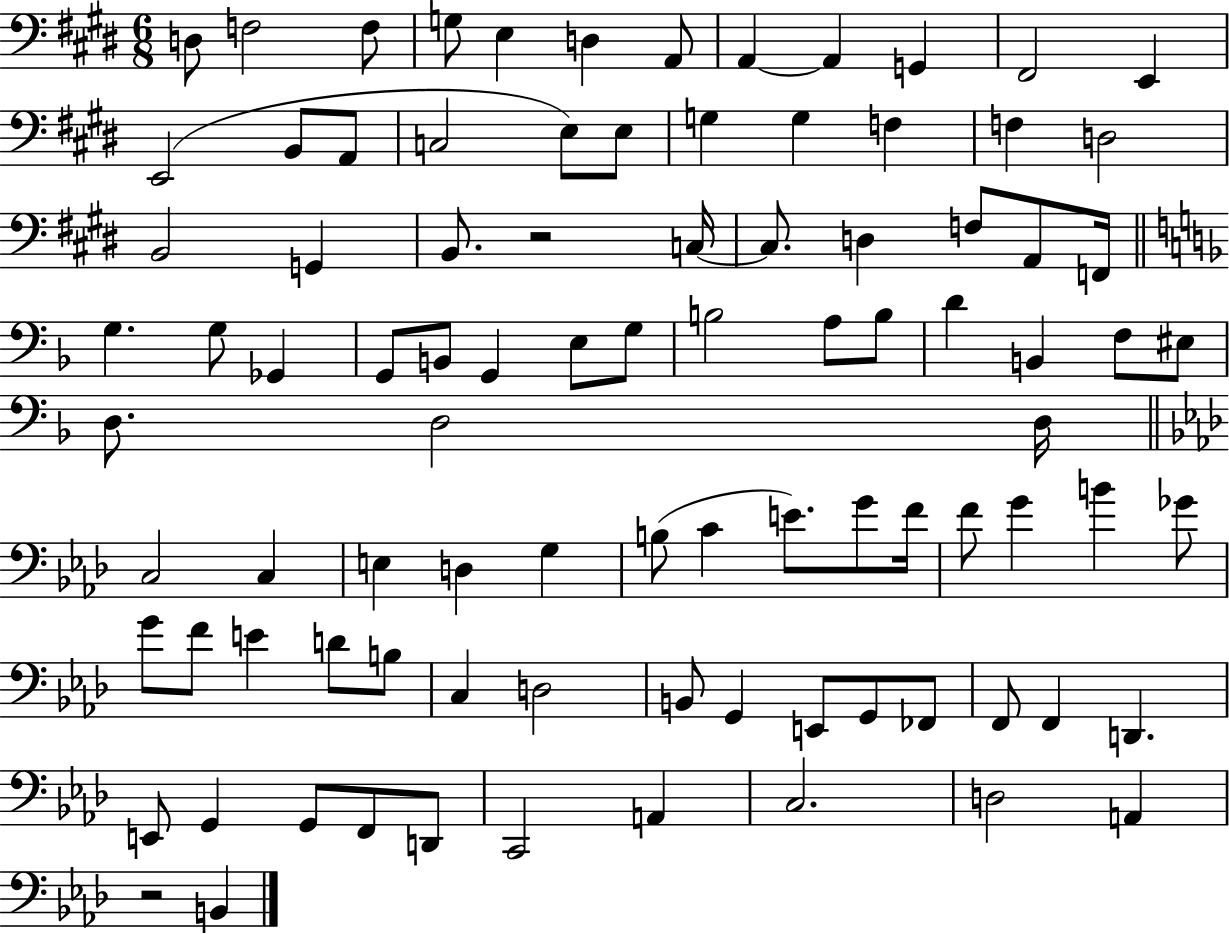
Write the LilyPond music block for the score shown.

{
  \clef bass
  \numericTimeSignature
  \time 6/8
  \key e \major
  d8 f2 f8 | g8 e4 d4 a,8 | a,4~ a,4 g,4 | fis,2 e,4 | \break e,2( b,8 a,8 | c2 e8) e8 | g4 g4 f4 | f4 d2 | \break b,2 g,4 | b,8. r2 c16~ | c8. d4 f8 a,8 f,16 | \bar "||" \break \key f \major g4. g8 ges,4 | g,8 b,8 g,4 e8 g8 | b2 a8 b8 | d'4 b,4 f8 eis8 | \break d8. d2 d16 | \bar "||" \break \key aes \major c2 c4 | e4 d4 g4 | b8( c'4 e'8.) g'8 f'16 | f'8 g'4 b'4 ges'8 | \break g'8 f'8 e'4 d'8 b8 | c4 d2 | b,8 g,4 e,8 g,8 fes,8 | f,8 f,4 d,4. | \break e,8 g,4 g,8 f,8 d,8 | c,2 a,4 | c2. | d2 a,4 | \break r2 b,4 | \bar "|."
}